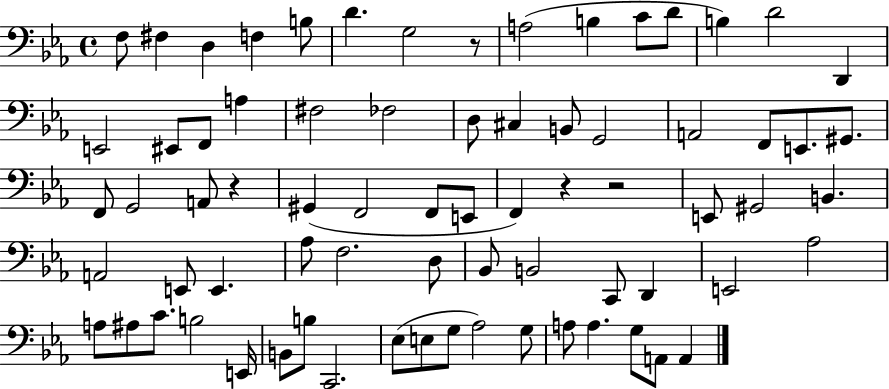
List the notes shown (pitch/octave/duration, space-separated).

F3/e F#3/q D3/q F3/q B3/e D4/q. G3/h R/e A3/h B3/q C4/e D4/e B3/q D4/h D2/q E2/h E#2/e F2/e A3/q F#3/h Fb3/h D3/e C#3/q B2/e G2/h A2/h F2/e E2/e. G#2/e. F2/e G2/h A2/e R/q G#2/q F2/h F2/e E2/e F2/q R/q R/h E2/e G#2/h B2/q. A2/h E2/e E2/q. Ab3/e F3/h. D3/e Bb2/e B2/h C2/e D2/q E2/h Ab3/h A3/e A#3/e C4/e. B3/h E2/s B2/e B3/e C2/h. Eb3/e E3/e G3/e Ab3/h G3/e A3/e A3/q. G3/e A2/e A2/q